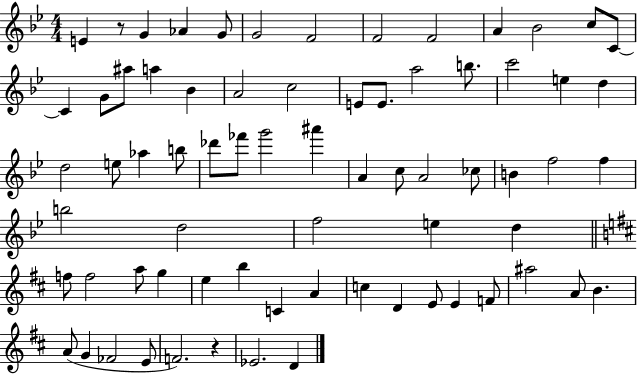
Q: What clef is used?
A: treble